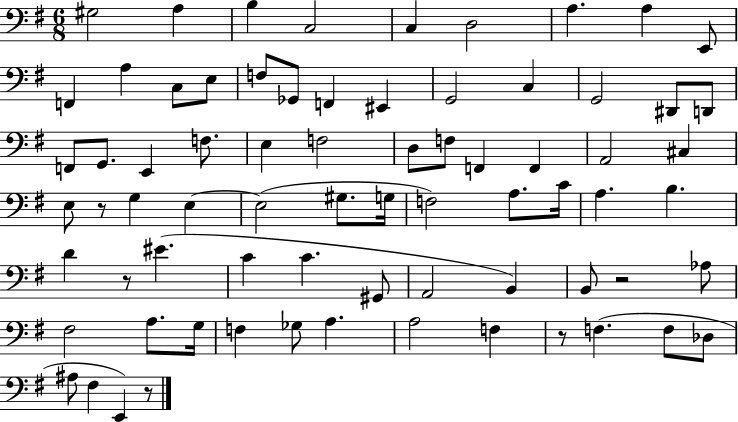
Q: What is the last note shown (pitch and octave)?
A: E2